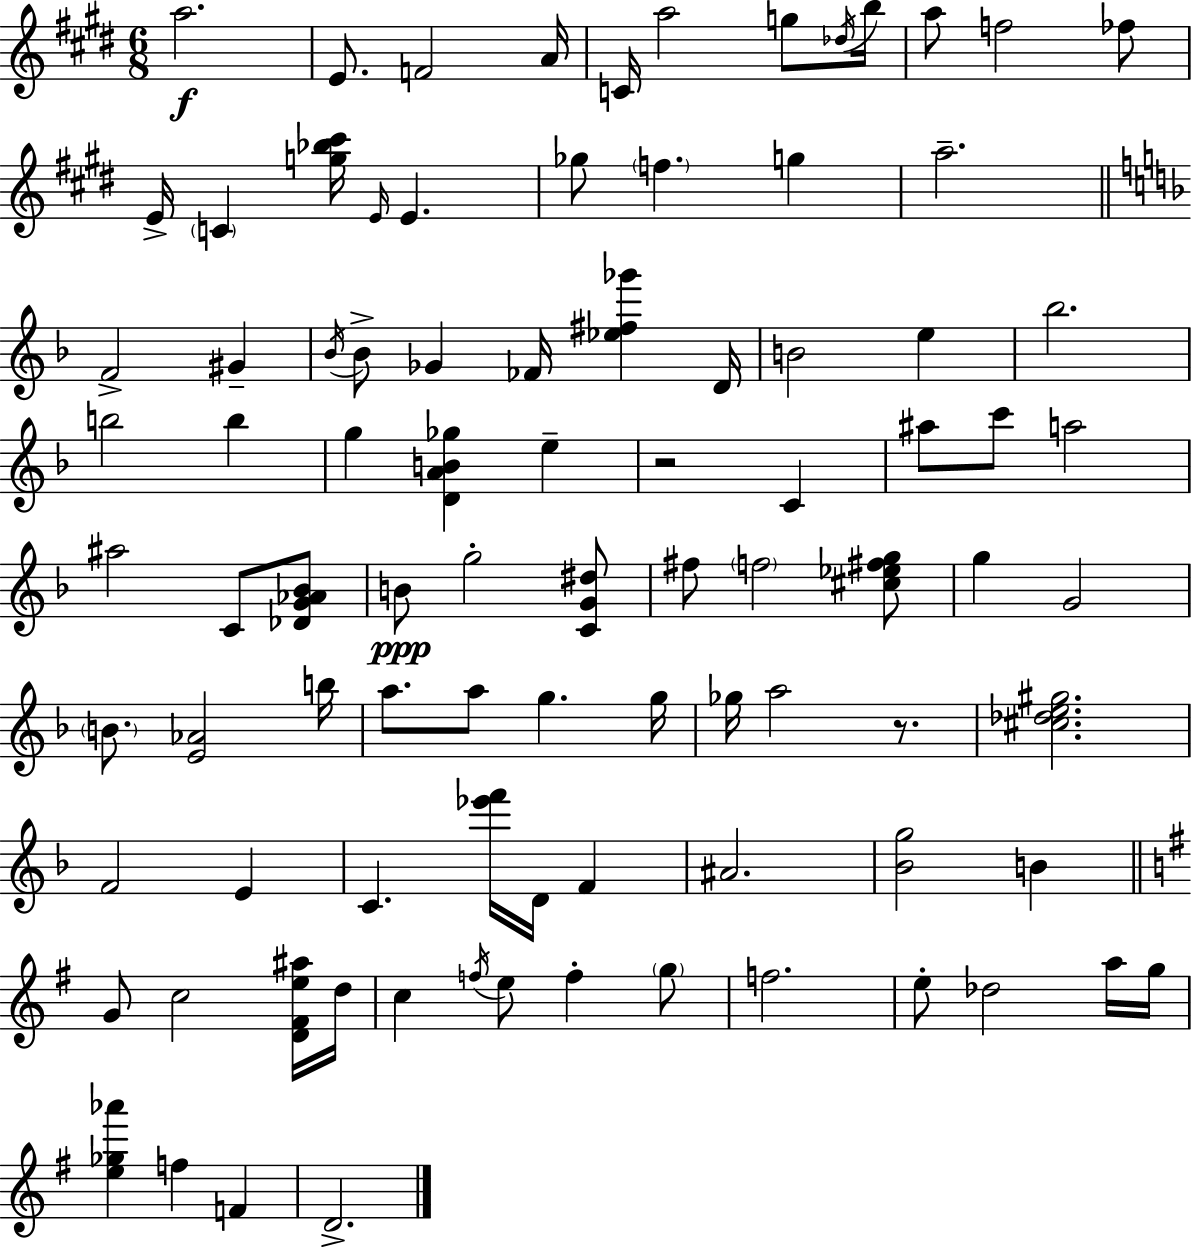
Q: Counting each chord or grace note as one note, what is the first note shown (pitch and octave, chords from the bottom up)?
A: A5